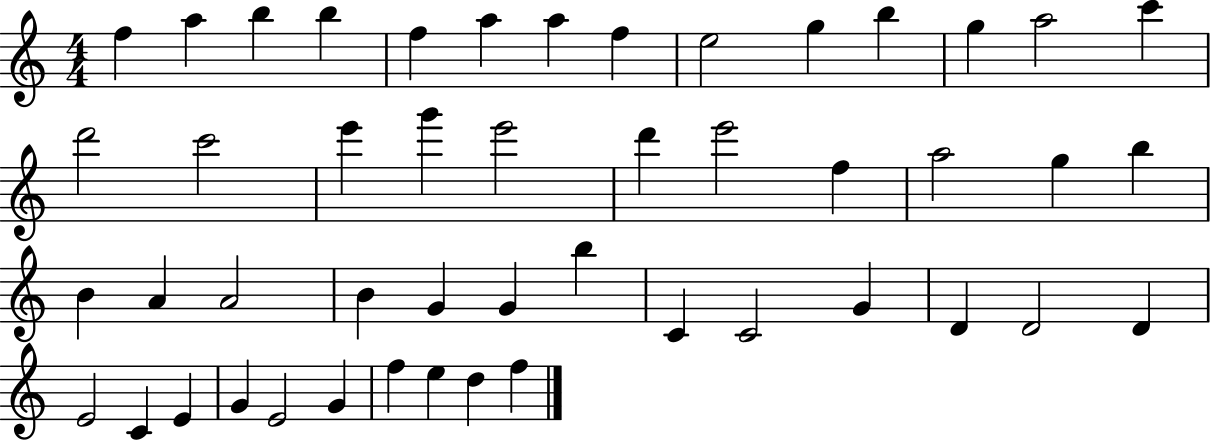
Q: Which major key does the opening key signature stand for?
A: C major